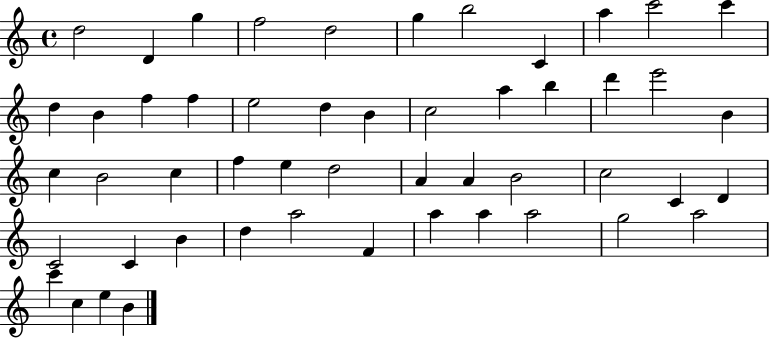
{
  \clef treble
  \time 4/4
  \defaultTimeSignature
  \key c \major
  d''2 d'4 g''4 | f''2 d''2 | g''4 b''2 c'4 | a''4 c'''2 c'''4 | \break d''4 b'4 f''4 f''4 | e''2 d''4 b'4 | c''2 a''4 b''4 | d'''4 e'''2 b'4 | \break c''4 b'2 c''4 | f''4 e''4 d''2 | a'4 a'4 b'2 | c''2 c'4 d'4 | \break c'2 c'4 b'4 | d''4 a''2 f'4 | a''4 a''4 a''2 | g''2 a''2 | \break c'''4 c''4 e''4 b'4 | \bar "|."
}